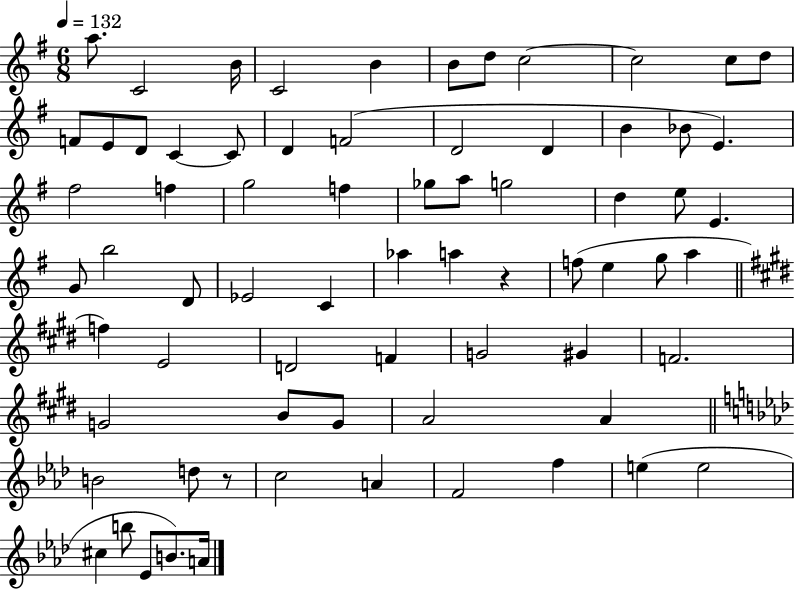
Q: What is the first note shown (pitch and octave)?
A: A5